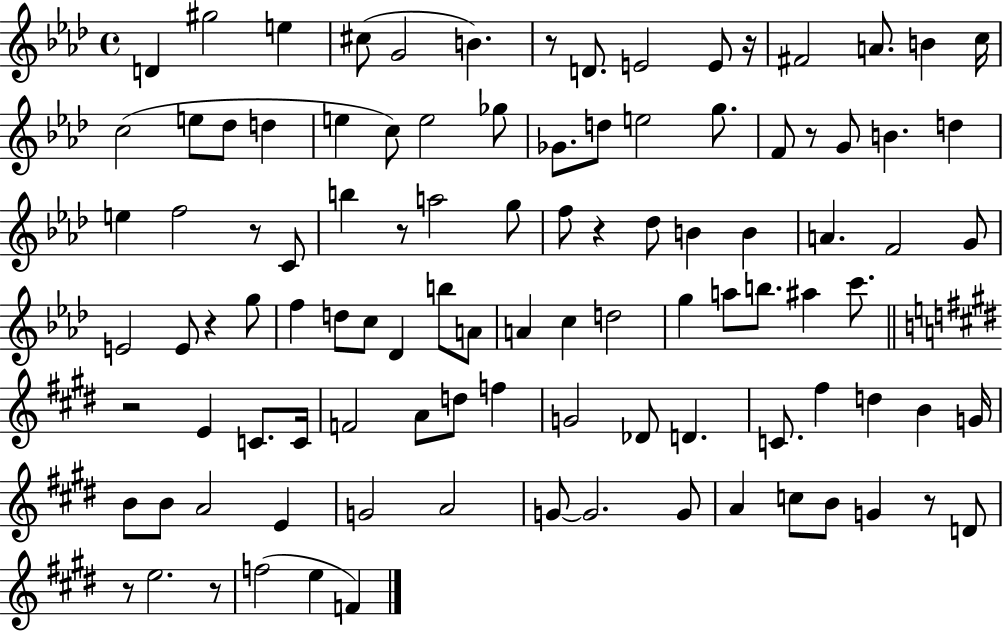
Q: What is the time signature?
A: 4/4